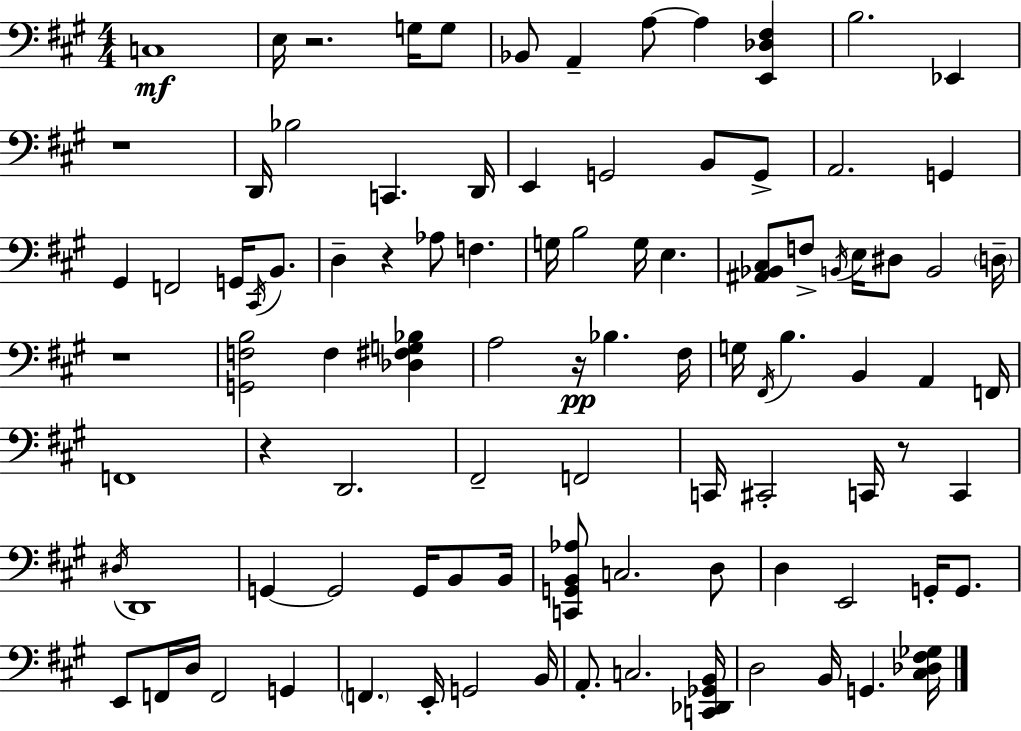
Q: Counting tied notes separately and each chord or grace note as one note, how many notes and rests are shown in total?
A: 97